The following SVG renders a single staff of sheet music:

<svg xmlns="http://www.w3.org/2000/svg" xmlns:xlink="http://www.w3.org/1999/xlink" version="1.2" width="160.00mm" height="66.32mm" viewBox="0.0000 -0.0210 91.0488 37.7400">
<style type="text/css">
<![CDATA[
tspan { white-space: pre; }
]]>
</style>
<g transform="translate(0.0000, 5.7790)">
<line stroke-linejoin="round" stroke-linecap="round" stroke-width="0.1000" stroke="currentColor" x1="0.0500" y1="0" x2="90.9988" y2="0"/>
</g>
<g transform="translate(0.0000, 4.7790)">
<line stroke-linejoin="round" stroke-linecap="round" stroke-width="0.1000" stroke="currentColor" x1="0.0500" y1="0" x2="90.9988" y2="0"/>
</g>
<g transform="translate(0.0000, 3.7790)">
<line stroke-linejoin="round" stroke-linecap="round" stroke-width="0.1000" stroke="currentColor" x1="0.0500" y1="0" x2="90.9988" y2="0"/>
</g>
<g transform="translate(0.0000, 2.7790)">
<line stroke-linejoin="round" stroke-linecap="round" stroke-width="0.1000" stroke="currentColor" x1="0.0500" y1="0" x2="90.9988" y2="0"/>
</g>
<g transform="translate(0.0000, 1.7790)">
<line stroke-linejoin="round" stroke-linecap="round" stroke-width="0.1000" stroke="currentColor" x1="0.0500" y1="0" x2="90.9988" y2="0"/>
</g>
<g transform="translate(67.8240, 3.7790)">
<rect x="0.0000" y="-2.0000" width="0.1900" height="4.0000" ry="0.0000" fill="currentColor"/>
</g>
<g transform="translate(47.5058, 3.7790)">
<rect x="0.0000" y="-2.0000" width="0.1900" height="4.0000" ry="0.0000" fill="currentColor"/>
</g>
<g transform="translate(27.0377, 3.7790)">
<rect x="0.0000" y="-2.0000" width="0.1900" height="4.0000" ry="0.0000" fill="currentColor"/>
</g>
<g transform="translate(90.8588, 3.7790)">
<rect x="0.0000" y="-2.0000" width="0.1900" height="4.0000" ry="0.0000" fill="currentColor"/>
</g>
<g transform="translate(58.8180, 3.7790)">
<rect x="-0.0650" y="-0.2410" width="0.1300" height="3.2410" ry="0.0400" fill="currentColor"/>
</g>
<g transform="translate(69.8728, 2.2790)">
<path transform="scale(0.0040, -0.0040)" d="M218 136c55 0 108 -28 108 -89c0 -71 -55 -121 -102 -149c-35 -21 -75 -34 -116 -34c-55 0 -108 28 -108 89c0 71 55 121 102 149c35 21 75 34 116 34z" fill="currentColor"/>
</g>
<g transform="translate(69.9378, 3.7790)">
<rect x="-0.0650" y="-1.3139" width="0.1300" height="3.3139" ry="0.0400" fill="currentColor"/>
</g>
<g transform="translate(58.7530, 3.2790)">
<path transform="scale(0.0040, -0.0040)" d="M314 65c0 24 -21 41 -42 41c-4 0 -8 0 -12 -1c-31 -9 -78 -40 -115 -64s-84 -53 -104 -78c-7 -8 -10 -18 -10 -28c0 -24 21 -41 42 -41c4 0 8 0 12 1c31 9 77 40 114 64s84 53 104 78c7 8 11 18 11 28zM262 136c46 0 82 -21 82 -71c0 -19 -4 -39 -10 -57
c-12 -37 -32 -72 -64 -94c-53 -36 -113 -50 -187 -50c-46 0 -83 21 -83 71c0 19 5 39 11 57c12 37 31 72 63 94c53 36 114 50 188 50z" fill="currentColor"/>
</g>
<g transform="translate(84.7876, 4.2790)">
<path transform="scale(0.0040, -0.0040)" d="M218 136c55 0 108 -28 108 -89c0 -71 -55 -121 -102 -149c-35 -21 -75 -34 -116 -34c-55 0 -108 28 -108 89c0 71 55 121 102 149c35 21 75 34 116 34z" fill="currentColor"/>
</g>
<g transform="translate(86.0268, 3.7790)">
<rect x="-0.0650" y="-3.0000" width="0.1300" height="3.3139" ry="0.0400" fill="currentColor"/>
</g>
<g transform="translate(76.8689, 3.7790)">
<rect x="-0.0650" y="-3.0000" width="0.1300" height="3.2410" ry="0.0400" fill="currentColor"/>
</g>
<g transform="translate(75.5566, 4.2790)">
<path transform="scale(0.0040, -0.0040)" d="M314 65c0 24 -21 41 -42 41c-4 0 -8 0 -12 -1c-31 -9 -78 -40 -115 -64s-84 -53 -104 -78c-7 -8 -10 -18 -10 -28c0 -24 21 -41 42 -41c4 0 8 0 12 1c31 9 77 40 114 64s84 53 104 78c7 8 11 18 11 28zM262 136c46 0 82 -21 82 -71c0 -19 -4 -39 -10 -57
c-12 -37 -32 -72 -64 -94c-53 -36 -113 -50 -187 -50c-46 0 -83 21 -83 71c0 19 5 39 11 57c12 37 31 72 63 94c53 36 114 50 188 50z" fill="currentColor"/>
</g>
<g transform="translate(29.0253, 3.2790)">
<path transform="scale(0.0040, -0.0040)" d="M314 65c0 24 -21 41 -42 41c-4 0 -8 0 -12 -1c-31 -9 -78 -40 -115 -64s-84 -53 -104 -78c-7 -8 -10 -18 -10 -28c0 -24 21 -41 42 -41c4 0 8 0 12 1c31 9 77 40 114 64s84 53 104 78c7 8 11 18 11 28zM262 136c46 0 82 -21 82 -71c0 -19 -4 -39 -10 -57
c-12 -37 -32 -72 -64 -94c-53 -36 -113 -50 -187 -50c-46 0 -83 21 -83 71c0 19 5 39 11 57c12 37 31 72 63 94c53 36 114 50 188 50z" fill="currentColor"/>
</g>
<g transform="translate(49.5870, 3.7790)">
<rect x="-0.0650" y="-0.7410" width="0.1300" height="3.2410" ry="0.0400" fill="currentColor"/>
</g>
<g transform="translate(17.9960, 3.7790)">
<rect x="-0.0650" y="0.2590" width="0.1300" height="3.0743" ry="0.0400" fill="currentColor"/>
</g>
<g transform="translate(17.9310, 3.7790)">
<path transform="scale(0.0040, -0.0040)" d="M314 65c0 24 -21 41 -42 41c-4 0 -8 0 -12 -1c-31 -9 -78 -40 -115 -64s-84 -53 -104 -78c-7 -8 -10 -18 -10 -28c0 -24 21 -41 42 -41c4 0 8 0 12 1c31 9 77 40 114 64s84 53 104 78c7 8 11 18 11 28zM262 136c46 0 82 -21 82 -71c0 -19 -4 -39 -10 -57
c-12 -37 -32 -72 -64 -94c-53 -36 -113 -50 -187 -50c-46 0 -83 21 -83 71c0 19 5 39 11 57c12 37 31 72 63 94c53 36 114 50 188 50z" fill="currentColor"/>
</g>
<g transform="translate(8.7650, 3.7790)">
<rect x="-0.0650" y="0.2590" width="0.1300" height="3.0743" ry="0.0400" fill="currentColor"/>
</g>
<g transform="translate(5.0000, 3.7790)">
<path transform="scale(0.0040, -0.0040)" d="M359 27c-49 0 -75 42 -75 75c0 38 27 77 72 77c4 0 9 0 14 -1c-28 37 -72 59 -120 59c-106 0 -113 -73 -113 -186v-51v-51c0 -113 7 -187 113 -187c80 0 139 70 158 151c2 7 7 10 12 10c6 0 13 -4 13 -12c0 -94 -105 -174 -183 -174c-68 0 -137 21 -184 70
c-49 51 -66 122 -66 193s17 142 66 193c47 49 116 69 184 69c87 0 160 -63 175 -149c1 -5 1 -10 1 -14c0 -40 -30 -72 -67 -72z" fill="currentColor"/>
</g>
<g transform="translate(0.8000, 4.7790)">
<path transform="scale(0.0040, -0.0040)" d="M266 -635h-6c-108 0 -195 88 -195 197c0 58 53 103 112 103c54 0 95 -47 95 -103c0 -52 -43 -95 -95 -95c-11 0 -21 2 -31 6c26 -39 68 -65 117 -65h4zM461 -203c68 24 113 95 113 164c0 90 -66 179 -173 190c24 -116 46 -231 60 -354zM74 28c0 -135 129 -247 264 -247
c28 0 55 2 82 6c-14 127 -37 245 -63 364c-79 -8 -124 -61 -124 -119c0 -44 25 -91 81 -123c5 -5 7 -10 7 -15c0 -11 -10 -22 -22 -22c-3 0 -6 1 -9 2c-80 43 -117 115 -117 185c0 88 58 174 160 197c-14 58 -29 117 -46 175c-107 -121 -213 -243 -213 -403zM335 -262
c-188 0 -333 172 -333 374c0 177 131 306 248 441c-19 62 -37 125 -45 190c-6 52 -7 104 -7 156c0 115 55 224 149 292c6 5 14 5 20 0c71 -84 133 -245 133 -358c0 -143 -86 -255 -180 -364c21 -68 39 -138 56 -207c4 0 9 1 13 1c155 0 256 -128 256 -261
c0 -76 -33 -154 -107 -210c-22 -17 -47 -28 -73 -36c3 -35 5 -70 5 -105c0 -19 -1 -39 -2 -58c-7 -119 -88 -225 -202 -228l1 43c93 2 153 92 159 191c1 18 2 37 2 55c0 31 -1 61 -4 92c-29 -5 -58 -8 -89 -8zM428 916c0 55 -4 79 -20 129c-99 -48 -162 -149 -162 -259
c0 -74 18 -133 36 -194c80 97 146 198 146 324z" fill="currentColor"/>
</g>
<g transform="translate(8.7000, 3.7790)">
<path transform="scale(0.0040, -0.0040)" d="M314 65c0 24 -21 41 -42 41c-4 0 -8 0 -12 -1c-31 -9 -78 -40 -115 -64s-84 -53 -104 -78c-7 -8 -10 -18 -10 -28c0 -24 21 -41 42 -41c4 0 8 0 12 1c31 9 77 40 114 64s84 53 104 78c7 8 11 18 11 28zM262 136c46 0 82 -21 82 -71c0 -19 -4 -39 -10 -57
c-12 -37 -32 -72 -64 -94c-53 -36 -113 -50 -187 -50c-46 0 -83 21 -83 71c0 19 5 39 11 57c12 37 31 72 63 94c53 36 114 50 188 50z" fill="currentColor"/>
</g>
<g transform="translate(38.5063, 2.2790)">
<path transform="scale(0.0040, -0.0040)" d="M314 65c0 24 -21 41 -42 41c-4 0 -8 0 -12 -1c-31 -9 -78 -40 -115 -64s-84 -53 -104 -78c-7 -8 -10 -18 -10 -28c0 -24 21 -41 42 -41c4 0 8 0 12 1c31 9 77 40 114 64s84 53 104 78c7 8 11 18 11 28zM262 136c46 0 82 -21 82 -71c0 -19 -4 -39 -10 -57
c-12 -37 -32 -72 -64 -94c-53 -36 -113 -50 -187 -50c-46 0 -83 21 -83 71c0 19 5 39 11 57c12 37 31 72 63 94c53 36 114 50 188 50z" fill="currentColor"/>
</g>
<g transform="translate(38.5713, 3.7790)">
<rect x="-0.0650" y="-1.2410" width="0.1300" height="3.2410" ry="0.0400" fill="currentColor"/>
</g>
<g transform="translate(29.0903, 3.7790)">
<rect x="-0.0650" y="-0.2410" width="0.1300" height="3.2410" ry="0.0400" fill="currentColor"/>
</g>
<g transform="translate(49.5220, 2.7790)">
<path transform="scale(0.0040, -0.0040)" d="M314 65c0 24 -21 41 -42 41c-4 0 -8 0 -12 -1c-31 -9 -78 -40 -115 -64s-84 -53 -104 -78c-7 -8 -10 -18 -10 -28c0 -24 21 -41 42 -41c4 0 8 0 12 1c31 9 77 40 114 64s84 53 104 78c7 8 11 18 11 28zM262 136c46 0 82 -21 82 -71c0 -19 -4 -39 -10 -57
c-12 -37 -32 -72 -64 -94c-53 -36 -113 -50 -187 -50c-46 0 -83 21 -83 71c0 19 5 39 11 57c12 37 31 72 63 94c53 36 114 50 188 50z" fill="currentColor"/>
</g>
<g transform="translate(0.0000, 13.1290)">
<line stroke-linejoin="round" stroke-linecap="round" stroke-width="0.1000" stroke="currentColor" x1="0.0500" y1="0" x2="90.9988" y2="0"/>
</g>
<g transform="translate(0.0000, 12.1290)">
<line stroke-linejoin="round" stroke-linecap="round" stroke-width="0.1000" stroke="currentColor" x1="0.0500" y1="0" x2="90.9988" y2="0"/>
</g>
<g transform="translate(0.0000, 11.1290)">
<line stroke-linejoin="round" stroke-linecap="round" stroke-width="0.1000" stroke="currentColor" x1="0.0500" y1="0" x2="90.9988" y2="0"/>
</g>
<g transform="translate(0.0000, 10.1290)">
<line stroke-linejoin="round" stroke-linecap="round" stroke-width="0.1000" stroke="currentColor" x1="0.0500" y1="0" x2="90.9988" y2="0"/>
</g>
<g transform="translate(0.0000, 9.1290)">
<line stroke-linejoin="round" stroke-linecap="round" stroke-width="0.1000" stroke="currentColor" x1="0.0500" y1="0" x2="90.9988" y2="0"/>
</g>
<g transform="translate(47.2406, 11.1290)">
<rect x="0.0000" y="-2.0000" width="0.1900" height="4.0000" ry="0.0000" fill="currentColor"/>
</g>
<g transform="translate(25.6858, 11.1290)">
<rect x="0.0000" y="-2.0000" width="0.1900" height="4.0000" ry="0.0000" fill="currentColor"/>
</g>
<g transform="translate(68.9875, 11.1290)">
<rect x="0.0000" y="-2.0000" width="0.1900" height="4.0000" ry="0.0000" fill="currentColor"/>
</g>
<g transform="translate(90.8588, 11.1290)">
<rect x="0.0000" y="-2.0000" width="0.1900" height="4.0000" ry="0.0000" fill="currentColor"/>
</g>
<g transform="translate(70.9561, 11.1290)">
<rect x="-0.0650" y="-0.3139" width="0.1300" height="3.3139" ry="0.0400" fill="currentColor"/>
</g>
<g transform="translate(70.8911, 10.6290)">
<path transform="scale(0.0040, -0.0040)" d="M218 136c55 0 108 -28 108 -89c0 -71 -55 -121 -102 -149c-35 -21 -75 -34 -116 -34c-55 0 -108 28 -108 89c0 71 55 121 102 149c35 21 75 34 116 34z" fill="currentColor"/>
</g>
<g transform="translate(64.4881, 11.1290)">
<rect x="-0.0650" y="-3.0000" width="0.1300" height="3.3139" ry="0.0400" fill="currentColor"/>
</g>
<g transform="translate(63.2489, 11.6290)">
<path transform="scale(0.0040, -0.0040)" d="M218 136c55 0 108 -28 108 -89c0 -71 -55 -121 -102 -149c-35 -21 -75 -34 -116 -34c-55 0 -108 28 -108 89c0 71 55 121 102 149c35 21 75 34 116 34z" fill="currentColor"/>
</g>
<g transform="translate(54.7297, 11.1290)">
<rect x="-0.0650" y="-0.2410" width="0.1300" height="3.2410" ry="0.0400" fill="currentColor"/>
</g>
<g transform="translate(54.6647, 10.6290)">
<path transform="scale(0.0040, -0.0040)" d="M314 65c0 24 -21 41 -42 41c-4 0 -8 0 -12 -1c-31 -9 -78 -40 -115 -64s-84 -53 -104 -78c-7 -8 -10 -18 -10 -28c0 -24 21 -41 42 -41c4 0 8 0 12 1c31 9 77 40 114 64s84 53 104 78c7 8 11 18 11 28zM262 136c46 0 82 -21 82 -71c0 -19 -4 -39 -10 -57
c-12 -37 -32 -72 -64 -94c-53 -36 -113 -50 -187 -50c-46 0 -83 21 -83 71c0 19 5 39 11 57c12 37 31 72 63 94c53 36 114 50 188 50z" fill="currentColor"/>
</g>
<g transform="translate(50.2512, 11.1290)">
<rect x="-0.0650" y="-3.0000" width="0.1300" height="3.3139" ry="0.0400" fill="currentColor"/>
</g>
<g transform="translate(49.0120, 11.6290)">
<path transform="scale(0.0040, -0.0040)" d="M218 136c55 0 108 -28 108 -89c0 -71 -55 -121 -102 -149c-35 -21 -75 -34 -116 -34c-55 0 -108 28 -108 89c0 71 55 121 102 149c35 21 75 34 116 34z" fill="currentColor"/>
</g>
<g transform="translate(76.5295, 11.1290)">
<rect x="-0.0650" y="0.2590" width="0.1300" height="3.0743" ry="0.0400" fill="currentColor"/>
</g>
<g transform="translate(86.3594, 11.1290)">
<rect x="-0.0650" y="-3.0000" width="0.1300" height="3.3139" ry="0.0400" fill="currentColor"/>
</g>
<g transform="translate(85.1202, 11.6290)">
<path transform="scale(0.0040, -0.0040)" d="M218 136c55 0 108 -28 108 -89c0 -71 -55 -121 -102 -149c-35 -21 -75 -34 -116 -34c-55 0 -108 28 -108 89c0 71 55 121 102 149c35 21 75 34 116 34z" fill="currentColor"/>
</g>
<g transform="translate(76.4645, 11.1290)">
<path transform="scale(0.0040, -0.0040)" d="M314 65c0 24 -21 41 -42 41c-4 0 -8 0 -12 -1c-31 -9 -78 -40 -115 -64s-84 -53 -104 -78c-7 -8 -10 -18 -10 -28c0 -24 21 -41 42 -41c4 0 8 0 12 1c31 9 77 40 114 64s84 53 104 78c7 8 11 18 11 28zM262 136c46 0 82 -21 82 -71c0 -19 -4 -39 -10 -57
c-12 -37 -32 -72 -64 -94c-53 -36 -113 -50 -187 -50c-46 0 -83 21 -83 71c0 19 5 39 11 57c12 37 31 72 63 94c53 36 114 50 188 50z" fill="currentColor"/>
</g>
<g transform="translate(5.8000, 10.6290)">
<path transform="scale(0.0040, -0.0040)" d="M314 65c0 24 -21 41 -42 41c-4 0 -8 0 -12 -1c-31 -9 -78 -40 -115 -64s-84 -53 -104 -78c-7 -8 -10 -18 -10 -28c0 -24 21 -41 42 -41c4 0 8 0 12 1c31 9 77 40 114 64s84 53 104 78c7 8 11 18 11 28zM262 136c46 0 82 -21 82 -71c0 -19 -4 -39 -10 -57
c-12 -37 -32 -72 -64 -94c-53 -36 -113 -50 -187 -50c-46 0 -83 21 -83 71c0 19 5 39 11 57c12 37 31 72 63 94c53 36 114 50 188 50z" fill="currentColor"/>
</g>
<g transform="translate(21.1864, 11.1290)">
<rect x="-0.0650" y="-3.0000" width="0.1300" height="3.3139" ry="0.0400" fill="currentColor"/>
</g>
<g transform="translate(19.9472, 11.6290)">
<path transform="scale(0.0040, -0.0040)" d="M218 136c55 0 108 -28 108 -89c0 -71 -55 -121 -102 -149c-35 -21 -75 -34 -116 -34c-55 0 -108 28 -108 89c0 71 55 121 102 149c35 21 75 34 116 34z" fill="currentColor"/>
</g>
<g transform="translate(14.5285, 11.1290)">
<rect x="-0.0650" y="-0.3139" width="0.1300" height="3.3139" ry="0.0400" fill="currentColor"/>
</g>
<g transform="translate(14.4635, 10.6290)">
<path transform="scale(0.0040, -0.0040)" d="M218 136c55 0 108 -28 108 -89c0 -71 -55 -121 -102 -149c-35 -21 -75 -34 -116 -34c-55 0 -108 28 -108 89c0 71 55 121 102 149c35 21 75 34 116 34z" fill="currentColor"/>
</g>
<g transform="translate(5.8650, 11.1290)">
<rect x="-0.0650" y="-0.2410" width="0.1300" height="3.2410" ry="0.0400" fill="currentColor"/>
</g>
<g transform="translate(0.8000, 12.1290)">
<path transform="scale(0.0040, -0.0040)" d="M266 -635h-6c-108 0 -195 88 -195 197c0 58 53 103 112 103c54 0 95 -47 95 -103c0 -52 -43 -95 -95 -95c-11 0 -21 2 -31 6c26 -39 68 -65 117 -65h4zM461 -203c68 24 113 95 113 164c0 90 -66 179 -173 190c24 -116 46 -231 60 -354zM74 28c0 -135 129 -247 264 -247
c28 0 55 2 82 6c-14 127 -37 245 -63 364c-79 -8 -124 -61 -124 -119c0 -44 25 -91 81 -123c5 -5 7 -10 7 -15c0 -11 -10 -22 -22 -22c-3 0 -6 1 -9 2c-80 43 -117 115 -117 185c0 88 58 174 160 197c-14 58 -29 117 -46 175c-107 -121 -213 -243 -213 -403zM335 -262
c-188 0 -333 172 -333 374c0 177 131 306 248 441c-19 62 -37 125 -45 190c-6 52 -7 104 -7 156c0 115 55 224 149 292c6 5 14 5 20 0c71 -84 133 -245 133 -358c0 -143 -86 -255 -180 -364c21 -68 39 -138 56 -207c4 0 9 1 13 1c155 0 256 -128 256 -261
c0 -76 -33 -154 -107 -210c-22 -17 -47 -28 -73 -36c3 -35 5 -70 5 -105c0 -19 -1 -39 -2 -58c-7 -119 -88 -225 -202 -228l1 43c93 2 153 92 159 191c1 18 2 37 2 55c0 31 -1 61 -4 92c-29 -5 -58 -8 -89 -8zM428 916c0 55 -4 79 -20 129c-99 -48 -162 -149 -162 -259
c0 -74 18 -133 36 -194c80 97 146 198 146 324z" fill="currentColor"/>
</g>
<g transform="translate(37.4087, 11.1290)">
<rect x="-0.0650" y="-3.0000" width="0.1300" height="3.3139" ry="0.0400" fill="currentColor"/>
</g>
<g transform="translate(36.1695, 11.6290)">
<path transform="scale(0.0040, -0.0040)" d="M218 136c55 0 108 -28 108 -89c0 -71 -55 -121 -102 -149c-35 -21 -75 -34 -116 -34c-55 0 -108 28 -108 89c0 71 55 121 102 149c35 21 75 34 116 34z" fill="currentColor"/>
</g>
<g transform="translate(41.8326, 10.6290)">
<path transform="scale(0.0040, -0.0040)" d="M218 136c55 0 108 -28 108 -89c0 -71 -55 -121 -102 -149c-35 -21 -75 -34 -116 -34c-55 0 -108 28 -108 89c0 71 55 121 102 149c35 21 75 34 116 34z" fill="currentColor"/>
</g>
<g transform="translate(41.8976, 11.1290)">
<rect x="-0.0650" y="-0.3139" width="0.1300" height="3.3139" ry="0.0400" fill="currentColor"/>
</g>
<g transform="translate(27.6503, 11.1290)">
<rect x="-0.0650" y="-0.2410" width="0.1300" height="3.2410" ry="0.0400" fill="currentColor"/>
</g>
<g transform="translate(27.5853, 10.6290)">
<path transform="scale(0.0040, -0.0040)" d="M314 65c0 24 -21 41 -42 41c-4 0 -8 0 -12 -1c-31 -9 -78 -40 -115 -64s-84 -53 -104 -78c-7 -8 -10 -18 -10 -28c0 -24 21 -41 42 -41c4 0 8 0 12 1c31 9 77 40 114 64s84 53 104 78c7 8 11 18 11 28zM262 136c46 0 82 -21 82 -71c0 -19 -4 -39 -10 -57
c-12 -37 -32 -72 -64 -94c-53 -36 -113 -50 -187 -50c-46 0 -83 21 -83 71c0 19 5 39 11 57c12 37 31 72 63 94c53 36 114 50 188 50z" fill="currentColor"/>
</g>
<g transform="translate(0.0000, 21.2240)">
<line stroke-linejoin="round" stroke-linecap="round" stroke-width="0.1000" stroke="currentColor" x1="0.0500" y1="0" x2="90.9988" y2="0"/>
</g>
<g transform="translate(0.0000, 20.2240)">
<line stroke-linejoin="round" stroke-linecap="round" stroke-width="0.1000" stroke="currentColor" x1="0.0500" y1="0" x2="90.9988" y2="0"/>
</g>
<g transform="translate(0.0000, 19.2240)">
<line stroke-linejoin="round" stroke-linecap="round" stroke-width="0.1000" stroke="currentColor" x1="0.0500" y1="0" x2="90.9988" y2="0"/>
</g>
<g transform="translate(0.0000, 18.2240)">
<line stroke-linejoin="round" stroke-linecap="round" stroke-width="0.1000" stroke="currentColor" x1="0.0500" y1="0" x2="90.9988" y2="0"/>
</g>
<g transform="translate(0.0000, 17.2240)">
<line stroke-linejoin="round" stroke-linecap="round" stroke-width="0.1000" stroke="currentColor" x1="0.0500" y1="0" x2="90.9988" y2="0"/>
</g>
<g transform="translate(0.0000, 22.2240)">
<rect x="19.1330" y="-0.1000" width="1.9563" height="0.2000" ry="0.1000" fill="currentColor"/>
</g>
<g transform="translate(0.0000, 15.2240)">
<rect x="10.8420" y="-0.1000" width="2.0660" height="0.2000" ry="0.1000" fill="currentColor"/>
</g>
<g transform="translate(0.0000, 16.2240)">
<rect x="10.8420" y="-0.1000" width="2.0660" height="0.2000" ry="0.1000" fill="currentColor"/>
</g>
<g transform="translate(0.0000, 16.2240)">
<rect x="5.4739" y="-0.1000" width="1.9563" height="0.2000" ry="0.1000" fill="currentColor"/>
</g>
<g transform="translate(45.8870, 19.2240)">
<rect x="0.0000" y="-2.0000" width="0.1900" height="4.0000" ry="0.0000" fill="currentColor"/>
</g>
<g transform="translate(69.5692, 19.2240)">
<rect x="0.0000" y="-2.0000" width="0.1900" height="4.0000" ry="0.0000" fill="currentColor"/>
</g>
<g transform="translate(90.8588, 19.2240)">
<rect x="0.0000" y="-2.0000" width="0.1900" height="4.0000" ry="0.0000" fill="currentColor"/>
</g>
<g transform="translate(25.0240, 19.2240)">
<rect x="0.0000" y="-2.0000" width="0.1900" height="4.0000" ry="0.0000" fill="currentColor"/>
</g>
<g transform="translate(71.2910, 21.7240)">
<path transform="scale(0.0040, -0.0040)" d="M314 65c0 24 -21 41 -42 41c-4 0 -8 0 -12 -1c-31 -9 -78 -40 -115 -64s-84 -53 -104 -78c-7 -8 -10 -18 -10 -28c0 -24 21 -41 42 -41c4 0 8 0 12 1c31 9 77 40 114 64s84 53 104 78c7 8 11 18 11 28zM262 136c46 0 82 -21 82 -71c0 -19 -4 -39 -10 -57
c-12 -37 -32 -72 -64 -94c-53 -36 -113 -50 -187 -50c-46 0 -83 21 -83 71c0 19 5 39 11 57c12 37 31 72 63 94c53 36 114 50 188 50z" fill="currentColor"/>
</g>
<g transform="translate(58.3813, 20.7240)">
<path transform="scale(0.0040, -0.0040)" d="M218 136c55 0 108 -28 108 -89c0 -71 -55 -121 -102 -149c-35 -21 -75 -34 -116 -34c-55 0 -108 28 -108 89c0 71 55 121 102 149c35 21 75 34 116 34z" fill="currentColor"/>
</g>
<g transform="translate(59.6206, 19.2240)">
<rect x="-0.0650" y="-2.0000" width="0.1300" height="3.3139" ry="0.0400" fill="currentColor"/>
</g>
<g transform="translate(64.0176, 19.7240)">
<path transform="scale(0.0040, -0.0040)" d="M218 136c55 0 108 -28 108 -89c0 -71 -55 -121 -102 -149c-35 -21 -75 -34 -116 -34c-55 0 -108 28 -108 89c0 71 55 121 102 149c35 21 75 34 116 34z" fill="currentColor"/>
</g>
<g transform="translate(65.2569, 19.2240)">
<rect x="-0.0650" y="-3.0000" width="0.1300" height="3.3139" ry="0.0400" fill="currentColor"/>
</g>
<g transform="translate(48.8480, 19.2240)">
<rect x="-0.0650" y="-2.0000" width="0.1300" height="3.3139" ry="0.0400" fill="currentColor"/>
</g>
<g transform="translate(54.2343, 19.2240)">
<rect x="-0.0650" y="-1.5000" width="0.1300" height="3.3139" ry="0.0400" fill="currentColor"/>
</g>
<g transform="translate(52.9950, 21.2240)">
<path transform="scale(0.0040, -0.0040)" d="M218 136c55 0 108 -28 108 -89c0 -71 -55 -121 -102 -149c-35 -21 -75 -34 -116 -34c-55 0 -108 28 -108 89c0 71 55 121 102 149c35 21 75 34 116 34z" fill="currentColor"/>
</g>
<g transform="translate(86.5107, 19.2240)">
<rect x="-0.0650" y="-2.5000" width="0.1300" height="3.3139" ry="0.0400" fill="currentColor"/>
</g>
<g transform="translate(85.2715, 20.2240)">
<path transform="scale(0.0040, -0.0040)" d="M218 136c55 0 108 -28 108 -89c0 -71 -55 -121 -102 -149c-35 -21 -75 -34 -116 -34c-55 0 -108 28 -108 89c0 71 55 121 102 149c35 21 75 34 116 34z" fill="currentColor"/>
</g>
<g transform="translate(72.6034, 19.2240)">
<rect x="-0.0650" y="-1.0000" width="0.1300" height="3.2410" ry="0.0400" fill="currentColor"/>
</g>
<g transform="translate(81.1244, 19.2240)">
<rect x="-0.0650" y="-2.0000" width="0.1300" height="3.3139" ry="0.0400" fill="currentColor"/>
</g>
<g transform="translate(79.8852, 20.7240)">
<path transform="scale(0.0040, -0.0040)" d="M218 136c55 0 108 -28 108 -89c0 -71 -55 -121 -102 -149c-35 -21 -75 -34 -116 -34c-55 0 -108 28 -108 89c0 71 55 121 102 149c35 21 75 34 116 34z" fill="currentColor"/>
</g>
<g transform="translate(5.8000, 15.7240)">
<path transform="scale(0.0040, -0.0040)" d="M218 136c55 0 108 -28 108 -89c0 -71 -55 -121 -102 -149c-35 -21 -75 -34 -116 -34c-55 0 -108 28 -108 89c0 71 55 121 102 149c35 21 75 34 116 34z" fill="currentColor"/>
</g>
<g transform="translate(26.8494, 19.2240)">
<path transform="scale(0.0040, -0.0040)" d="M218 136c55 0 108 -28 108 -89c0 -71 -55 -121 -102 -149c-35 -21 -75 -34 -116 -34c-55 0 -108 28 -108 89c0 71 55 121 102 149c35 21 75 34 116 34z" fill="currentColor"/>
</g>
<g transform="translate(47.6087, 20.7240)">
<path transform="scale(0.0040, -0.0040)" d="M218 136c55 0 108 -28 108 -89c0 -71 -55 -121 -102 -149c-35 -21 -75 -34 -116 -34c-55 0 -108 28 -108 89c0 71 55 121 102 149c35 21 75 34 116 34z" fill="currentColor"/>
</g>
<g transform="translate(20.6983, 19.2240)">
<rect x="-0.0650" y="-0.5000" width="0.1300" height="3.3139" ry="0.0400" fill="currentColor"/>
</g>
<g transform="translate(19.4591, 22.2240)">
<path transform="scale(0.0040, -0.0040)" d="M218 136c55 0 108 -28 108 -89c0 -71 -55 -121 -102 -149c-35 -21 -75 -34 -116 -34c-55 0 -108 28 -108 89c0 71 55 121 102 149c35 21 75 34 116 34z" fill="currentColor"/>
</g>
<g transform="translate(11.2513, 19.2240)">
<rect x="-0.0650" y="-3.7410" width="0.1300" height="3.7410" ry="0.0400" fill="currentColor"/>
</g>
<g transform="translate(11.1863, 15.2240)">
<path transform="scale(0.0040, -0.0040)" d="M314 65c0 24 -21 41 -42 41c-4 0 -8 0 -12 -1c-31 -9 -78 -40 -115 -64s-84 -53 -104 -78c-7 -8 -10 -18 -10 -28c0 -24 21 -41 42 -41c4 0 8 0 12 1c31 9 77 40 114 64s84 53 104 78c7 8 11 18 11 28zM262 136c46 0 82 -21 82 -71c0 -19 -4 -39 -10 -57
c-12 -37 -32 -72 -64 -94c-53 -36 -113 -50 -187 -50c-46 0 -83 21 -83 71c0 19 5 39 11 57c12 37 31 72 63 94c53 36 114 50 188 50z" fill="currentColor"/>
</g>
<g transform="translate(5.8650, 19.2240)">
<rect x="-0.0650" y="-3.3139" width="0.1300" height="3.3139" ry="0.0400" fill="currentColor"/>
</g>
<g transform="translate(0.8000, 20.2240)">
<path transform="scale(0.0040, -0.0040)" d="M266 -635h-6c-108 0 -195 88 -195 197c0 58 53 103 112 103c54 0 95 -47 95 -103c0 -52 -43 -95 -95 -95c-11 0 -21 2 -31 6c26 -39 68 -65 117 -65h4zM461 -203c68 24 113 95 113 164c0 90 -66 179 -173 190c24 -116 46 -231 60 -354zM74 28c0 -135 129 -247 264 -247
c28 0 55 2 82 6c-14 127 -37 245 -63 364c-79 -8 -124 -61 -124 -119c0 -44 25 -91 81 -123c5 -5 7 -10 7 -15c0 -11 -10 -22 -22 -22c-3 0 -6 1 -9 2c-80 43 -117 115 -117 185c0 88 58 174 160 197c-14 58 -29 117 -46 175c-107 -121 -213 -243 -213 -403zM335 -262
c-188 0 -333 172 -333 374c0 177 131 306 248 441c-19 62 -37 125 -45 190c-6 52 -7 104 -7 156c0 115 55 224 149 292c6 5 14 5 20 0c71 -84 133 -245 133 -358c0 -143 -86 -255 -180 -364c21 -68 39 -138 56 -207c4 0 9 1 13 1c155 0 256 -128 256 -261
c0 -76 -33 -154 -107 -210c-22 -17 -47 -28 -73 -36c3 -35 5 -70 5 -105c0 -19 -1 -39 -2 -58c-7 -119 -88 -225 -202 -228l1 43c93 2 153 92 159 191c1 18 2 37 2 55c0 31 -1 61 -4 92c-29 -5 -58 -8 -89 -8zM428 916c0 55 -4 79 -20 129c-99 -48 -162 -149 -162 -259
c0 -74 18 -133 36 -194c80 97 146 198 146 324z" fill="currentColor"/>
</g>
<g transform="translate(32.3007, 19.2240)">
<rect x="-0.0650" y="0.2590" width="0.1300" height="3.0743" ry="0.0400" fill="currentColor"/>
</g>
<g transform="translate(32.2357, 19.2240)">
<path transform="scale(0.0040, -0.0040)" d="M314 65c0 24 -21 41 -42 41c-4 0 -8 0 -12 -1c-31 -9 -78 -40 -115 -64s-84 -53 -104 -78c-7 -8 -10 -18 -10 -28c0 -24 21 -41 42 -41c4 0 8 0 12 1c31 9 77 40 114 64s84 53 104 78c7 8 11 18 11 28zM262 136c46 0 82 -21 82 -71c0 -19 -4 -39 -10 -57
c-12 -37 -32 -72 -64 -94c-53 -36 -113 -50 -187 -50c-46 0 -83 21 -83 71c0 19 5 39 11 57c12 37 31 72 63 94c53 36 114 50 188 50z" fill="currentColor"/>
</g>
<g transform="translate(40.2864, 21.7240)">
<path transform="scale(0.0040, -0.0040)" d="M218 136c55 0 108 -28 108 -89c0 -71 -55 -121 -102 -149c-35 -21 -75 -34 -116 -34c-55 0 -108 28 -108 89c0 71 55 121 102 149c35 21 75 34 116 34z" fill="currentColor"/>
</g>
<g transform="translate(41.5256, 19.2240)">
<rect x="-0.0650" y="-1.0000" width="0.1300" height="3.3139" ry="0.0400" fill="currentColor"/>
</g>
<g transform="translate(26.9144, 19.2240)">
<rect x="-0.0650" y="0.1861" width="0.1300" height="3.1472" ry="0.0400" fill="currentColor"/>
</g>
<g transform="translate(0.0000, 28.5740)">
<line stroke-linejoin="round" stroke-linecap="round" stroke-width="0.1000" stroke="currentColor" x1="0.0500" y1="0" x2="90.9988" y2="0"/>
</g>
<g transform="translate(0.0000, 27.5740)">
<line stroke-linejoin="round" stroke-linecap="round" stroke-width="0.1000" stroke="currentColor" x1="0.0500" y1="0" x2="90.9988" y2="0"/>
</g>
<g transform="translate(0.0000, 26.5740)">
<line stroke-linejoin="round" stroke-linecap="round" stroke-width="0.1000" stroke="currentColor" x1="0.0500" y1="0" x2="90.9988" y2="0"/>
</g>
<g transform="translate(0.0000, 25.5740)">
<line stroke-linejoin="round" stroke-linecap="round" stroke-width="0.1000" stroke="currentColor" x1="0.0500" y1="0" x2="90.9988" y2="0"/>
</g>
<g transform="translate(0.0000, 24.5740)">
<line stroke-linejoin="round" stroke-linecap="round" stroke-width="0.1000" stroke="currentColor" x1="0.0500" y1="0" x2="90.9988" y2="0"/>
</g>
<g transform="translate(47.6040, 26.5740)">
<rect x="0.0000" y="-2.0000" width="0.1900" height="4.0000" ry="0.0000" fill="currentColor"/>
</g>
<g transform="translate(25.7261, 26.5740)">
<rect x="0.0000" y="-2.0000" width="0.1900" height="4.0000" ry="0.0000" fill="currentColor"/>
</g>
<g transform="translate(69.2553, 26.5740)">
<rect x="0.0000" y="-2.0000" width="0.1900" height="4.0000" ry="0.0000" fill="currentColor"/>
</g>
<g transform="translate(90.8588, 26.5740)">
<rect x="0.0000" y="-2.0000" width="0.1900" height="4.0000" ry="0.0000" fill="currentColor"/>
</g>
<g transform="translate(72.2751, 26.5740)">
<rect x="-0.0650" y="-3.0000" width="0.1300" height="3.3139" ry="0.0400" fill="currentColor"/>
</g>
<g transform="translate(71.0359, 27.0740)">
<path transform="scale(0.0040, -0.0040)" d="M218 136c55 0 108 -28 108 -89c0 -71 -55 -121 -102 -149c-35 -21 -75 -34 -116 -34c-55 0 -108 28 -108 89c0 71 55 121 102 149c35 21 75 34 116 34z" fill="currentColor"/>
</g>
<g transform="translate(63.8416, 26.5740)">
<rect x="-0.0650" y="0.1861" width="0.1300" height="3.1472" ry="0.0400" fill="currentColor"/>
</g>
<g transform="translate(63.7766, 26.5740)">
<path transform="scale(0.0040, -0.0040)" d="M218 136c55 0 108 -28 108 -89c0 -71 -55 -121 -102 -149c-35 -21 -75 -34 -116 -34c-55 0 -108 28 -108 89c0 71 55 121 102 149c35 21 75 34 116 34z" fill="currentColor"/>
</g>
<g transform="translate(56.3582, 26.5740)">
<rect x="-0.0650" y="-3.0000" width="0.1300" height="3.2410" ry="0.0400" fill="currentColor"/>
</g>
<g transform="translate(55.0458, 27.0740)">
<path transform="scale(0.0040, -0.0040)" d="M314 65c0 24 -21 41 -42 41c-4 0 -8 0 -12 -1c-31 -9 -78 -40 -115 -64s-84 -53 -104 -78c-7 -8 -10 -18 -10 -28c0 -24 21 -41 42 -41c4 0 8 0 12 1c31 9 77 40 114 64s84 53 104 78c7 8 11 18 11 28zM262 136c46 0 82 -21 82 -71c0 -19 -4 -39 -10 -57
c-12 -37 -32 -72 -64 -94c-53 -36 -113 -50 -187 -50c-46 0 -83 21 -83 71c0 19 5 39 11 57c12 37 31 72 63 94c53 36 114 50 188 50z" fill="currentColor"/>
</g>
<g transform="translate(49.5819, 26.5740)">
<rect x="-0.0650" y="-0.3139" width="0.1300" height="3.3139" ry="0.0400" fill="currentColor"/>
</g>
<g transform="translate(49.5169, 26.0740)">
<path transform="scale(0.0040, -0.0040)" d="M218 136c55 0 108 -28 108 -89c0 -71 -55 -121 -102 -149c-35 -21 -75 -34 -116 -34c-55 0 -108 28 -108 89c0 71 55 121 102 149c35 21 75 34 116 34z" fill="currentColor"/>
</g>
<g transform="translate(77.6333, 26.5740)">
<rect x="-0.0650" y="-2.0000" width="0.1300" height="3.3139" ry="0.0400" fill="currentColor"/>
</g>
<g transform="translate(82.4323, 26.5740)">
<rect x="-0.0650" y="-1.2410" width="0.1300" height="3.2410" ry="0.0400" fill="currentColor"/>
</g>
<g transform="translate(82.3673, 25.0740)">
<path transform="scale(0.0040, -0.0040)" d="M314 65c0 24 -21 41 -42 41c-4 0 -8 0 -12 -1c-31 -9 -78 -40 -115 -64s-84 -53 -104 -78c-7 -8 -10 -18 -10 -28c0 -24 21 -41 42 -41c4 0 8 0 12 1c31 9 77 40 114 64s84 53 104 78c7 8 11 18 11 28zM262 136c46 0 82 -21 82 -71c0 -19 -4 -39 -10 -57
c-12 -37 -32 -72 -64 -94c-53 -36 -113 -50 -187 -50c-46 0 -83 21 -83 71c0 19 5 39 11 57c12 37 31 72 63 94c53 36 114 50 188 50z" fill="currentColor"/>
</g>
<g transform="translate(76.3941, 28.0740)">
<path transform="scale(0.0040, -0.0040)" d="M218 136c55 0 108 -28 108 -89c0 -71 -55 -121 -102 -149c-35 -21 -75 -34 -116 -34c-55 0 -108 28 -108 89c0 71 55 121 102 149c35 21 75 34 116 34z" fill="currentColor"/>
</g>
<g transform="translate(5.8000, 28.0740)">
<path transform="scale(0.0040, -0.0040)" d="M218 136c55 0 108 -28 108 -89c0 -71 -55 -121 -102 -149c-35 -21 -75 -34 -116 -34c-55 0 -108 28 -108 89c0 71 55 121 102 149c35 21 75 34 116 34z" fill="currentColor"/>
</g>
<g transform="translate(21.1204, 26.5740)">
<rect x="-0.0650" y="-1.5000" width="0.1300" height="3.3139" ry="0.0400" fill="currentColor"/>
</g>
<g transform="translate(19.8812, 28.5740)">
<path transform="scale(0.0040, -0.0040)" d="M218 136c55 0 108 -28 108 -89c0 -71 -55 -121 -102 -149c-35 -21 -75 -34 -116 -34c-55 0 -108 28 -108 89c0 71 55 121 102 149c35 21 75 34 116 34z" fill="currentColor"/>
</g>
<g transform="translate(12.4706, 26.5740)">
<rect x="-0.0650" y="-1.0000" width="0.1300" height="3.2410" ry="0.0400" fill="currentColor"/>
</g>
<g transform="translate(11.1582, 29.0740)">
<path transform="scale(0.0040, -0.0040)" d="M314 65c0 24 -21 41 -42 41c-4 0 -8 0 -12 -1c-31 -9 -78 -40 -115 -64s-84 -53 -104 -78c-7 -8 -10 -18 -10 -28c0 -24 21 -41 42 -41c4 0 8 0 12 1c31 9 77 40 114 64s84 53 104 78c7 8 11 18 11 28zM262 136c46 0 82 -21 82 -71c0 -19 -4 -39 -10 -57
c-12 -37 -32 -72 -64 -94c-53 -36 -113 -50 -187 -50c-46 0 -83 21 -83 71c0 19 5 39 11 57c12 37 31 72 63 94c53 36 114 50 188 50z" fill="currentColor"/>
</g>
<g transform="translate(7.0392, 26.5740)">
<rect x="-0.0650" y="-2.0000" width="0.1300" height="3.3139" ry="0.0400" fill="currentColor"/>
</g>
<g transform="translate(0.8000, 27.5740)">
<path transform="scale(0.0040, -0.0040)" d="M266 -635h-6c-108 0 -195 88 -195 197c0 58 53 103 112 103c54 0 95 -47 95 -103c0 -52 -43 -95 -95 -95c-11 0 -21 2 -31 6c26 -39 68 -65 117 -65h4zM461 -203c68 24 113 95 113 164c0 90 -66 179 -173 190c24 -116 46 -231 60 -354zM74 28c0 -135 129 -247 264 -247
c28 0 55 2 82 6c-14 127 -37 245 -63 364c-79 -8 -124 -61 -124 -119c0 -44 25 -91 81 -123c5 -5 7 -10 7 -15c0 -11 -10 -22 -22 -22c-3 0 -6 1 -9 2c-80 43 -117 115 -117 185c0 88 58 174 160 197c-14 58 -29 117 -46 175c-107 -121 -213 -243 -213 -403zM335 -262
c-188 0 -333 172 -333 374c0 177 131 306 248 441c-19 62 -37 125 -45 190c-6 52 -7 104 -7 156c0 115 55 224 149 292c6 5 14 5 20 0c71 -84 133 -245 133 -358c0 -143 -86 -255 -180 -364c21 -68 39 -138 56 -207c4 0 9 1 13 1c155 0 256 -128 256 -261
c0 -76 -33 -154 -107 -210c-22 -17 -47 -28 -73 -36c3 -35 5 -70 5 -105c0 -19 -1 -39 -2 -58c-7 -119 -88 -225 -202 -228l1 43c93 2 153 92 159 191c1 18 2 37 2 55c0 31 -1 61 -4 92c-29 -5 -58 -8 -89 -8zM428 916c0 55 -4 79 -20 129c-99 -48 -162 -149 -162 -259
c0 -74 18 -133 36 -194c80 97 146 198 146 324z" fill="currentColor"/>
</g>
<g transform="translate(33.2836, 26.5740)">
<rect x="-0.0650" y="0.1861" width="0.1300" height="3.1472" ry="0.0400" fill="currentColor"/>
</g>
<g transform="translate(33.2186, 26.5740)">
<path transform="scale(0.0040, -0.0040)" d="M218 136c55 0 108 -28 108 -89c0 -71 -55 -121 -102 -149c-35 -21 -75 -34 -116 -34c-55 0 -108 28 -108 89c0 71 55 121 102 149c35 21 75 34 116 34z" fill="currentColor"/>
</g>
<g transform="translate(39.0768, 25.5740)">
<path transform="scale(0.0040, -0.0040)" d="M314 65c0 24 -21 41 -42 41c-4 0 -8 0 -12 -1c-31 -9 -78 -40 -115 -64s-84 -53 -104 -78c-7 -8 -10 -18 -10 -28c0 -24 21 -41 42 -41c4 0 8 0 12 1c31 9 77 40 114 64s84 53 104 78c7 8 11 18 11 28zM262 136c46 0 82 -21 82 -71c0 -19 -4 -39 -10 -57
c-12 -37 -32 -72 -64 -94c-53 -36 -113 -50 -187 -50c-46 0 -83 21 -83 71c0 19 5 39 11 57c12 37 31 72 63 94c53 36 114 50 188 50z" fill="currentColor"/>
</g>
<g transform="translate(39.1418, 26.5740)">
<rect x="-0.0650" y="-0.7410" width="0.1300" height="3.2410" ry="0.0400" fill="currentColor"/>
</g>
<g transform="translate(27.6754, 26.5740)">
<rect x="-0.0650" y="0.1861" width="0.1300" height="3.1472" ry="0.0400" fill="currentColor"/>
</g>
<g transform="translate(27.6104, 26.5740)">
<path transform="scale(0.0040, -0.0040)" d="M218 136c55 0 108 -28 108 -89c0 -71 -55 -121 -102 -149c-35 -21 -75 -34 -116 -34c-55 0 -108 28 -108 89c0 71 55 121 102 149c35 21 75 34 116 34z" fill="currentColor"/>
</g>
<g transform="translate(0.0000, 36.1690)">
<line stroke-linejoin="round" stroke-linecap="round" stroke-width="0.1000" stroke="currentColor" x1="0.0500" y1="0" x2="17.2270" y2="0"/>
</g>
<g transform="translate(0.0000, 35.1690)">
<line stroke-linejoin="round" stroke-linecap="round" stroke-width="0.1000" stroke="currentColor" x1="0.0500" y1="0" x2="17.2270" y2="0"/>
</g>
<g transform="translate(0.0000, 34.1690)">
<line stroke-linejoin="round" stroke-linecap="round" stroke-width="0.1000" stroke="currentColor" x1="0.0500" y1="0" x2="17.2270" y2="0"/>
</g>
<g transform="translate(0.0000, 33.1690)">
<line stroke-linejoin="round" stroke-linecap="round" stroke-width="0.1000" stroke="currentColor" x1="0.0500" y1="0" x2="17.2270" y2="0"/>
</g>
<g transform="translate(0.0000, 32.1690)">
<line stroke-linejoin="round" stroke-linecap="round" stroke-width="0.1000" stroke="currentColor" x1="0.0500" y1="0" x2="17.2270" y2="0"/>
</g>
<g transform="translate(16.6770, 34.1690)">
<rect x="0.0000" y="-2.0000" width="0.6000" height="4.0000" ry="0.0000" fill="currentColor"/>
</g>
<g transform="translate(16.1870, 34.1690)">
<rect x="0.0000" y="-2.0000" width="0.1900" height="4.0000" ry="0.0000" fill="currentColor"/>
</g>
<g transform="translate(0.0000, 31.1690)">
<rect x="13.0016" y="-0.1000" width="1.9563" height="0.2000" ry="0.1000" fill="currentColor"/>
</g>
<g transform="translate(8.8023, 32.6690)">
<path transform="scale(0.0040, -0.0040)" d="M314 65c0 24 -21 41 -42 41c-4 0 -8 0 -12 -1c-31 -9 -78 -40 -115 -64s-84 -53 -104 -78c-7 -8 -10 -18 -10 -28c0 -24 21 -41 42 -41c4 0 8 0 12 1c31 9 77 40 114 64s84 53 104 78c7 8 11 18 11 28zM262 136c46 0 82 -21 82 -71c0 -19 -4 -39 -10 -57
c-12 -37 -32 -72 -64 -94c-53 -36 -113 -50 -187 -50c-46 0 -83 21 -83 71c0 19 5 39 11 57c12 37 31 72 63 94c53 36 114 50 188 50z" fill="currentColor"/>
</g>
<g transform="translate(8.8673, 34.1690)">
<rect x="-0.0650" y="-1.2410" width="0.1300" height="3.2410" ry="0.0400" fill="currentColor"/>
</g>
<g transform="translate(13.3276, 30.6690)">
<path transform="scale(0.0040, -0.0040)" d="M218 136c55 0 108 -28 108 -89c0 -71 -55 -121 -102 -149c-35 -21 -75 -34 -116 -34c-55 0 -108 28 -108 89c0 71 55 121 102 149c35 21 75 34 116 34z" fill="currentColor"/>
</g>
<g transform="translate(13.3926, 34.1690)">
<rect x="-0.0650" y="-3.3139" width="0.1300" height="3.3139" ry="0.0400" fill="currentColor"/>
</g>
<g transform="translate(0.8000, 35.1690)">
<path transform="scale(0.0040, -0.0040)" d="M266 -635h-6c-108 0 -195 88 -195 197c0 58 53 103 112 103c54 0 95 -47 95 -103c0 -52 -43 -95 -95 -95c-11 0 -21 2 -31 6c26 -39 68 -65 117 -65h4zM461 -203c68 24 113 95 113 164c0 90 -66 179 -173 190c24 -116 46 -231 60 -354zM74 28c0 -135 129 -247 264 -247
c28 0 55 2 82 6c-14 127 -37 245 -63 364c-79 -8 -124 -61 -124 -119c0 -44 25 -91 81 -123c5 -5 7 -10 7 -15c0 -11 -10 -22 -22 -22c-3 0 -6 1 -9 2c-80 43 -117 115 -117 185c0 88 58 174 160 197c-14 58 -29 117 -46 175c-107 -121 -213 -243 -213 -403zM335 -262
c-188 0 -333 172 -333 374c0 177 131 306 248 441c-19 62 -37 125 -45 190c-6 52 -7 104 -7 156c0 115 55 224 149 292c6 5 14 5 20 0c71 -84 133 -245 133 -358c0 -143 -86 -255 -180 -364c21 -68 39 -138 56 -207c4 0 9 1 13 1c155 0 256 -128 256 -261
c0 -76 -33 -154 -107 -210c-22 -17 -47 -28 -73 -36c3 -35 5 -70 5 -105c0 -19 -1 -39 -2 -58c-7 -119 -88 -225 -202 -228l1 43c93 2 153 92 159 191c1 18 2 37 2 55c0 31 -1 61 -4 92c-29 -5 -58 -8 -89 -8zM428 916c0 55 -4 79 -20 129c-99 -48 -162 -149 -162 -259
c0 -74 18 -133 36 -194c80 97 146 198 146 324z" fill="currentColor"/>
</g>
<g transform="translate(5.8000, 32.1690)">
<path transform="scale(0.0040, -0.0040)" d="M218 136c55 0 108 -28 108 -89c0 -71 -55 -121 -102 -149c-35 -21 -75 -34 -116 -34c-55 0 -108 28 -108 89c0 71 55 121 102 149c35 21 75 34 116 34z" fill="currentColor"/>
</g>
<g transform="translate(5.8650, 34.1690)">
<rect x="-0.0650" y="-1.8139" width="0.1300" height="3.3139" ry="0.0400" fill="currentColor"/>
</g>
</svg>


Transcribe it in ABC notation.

X:1
T:
M:C
L:1/8
K:C
B4 B4 | c4 e4 | d4 c4 | e2 A4 A2 |
c4 c2 A2 | c4 A2 c2 | A2 c4 A2 | c2 B4 A2 |
b2 c'4 C2 | B2 B4 D2 | F2 E2 F2 A2 | D4 F2 G2 |
F2 D4 E2 | B2 B2 d4 | c2 A4 B2 | A2 F2 e4 |
f2 e4 b2 |]